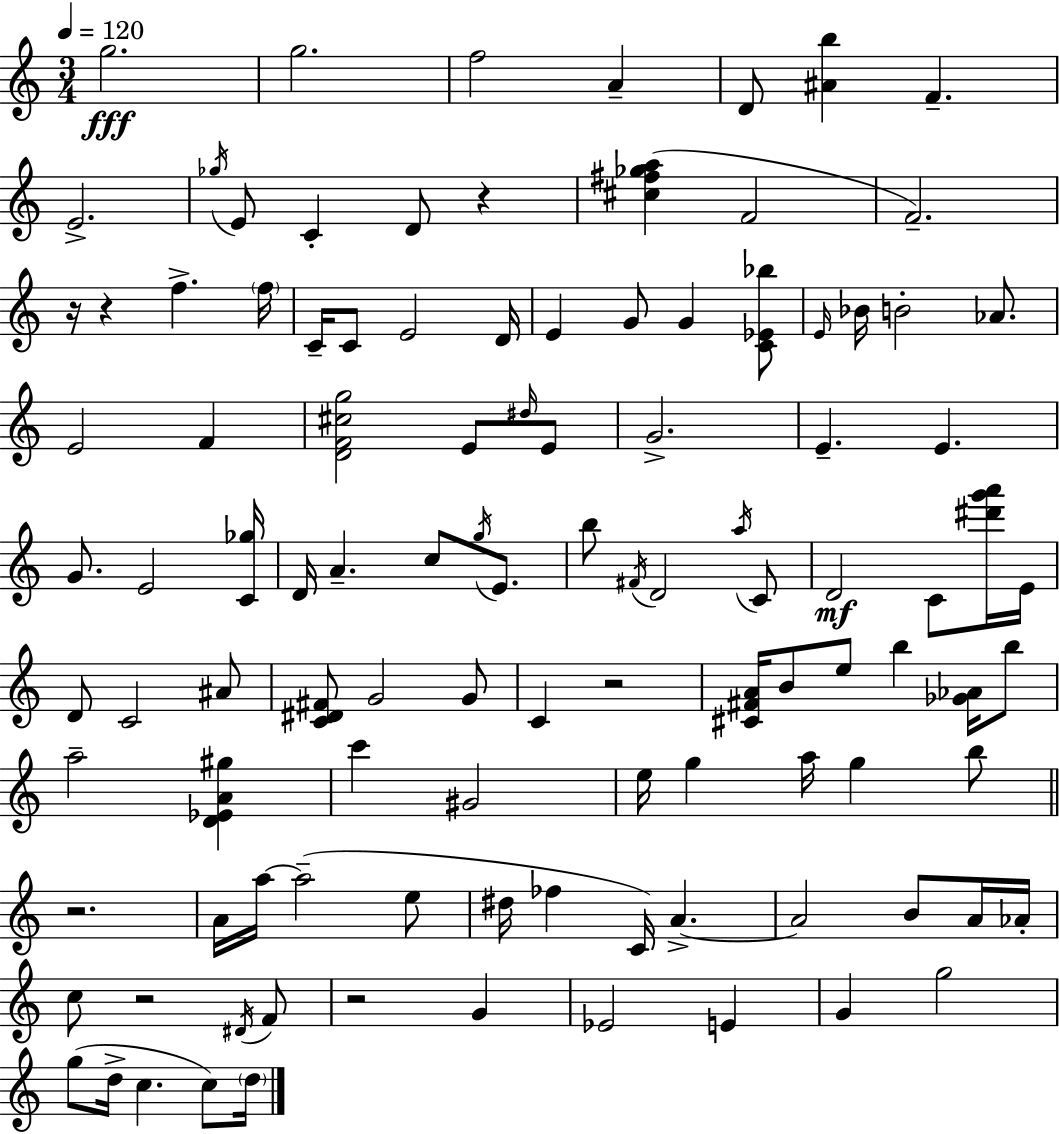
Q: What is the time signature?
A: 3/4